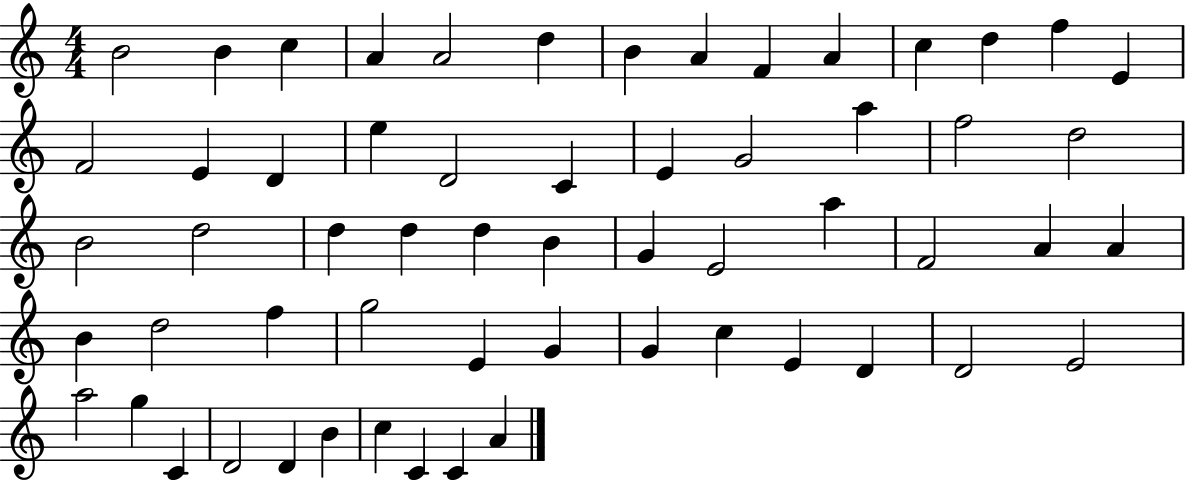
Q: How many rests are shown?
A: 0